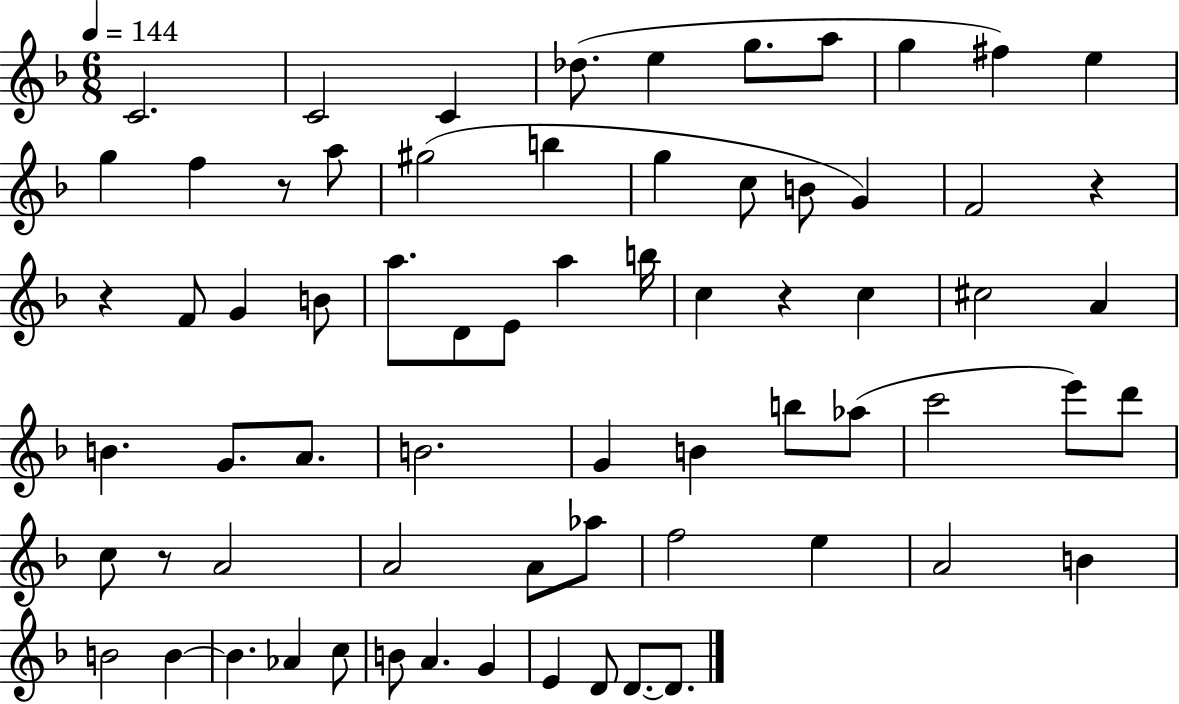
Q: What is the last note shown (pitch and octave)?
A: D4